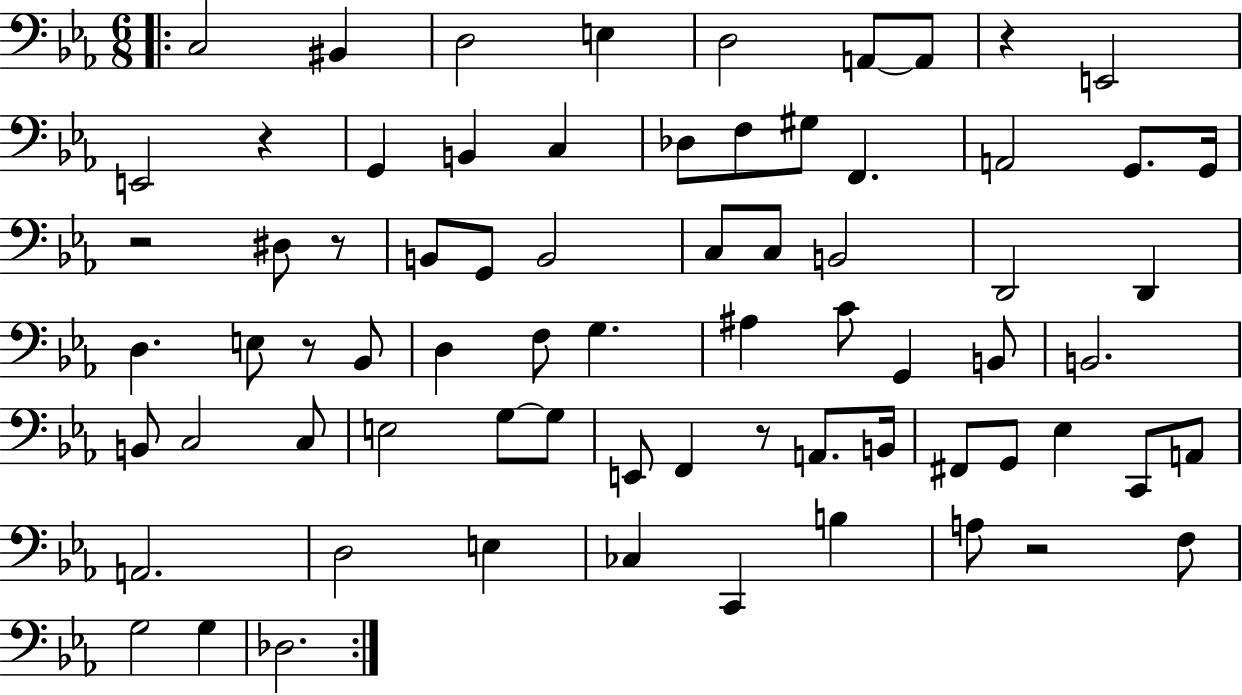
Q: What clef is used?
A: bass